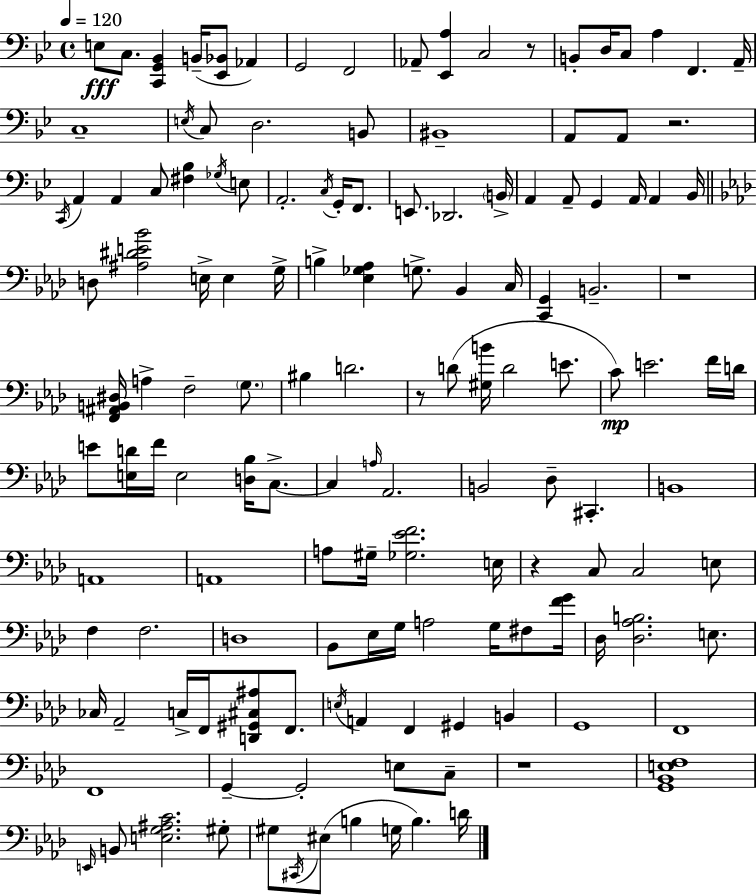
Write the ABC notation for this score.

X:1
T:
M:C
L:1/8
Q:1/4=120
K:Bb clef=bass
!fff!=E, C,3/2 [C,,G,,B,,]2 (!tenuto!=B,,/2 [_E,,_B,,] _A,,2) | G,,4 F,,4 | !tenuto!_A,, [E,,=A,]2 C,4 z | .=B,, D,/2 C, A,2 F,,3 !tenuto!A,,/2 |
!tenuto!C,8 | {/=E,/2} C, D,6 =B,, | !tenuto!^B,,8 | A,, A,, z6 |
{/C,,/2} A,,2 A,,2 C, [^F,B,]2 {/_G,/2} =E, | .A,,6 {/C,/2} .G,,/2 F,,3/2 | =E,,3/2 _D,,6 !accent!=B,,/2 | A,,2 !tenuto!A,, G,,2 A,,/2 A,,2 B,,/2 ||
K:Ab clef=bass
=D, [^A,^D=EB]4 !accent!=E,/2 =E,2 !accent!G,/2 | !accent!=B,2 [E,_G,A,]2 !accent!=G,3/2 _B,,2 C,/2 | [C,,G,,]2 !tenuto!=B,,6 | z8 |
[F,,^A,,=B,,^D,]/2 !accent!=A,2 !tenuto!F,4 G,3/2 | ^B,2 =D6 | z (=D [^G,=B]/2 =D4 =E3/2 | !mp!C) =E6 F/2 =D/2 |
=E [=E,=D]/2 F/2 =E,4 [=D,B,]/2 !accent!C,3/2- | C,2 {=A,/2} _A,,6 | =B,,4 !tenuto!D, .^C,,3 | =B,,8 |
=A,,8 | =A,,8 | =A, !tenuto!^G,/2 [_G,EF]6 =E,/2 | z2 C, C,4 =E, |
F,2 F,6 | =D,8 | B,, E,/2 G,/2 =A,4 G,/2 ^F, [=FG]/2 | D,/2 [D,A,=B,]6 =E,3/2 |
_C,/2 !tenuto!A,,4 !accent!=C,/2 F,,/2 [=D,,^G,,^C,^A,] F,,3/2 | {/=E,/2} =A,,2 F,,2 ^G,,2 =B,,2 | G,,8 | F,,8 |
F,,8 | !tenuto!G,,2- .G,,4 =E, !tenuto!C, | z8 | [G,,B,,=E,F,]8 |
{=E,,/2} =B,, [=E,G,^A,C]6 .^G, | ^G, {/^C,,/2} (^E, =B,2 =G,/2 =B,3) =D/2 |]